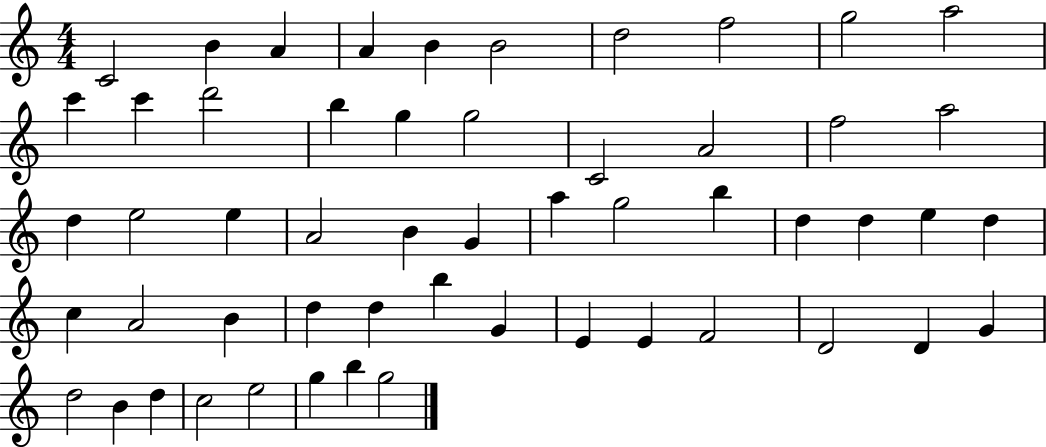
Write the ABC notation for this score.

X:1
T:
M:4/4
L:1/8
K:C
C4 B2 A2 | A2 B2 B4 | d4 f4 | g4 a4 |
c'2 c'2 d'4 | b2 g2 g4 | C4 A4 | f4 a4 |
d2 e4 e2 | A4 B2 G2 | a2 g4 b2 | d2 d2 e2 d2 |
c2 A4 B2 | d2 d2 b2 G2 | E2 E2 F4 | D4 D2 G2 |
d4 B2 d2 | c4 e4 | g2 b2 g4 |]